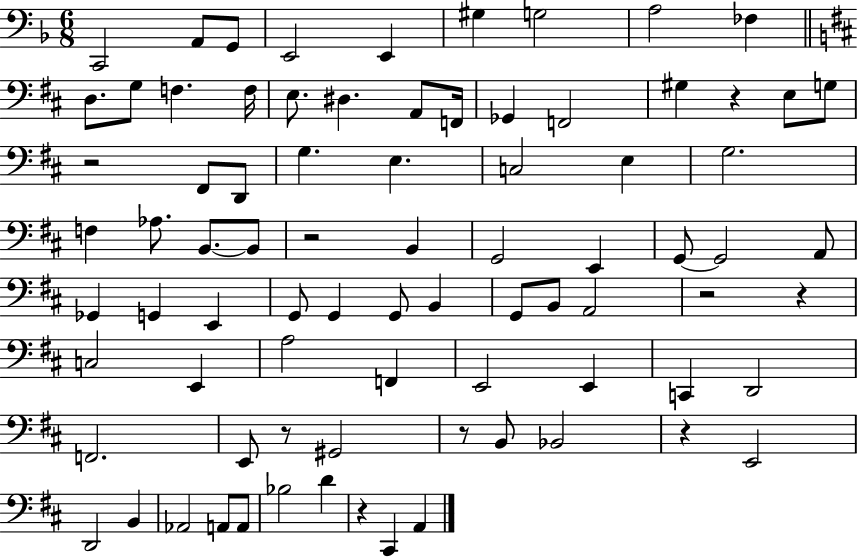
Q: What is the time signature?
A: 6/8